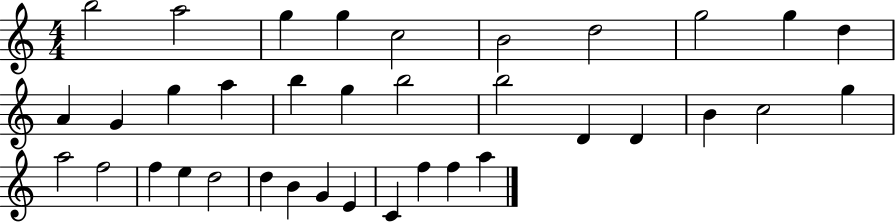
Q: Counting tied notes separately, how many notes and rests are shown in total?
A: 36